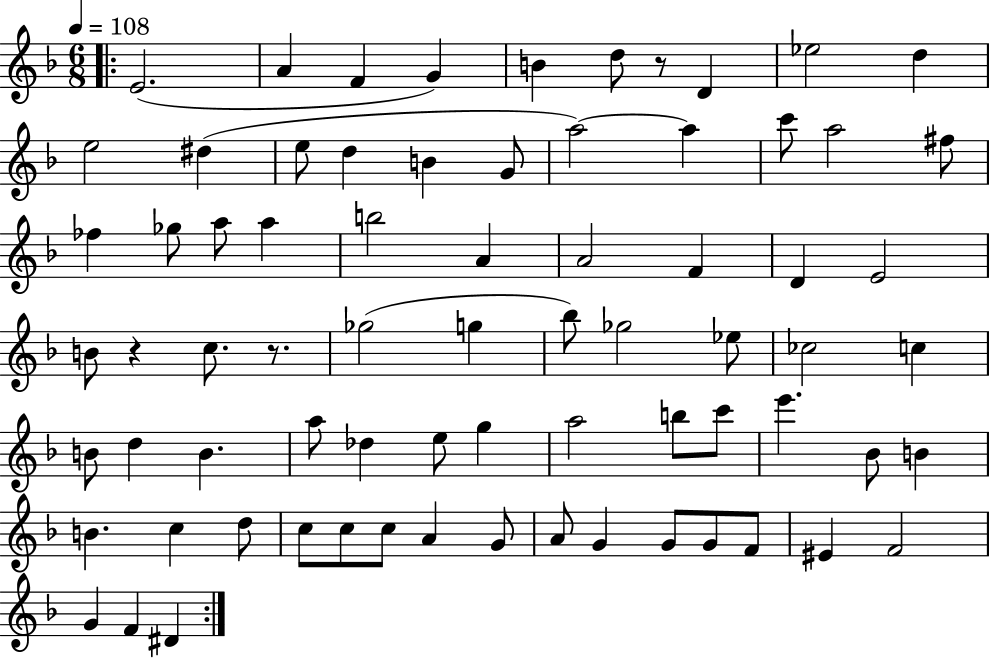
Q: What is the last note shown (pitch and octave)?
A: D#4